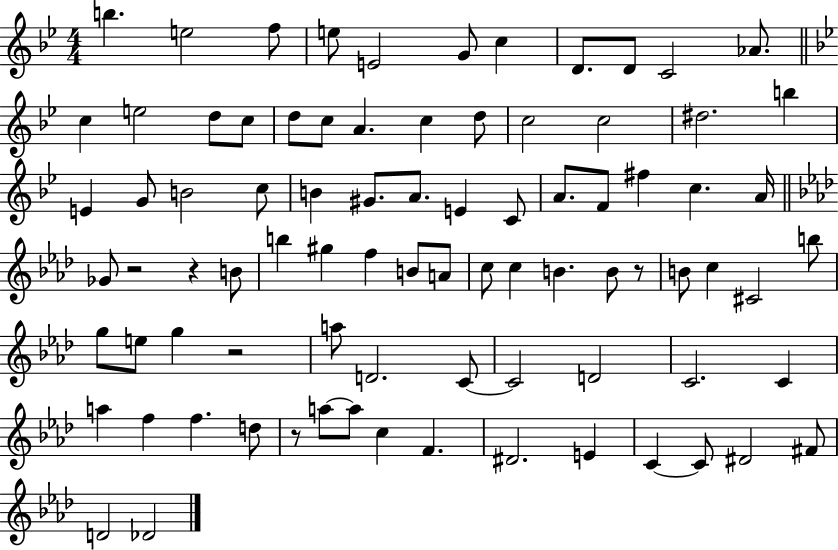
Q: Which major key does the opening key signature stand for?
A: Bb major